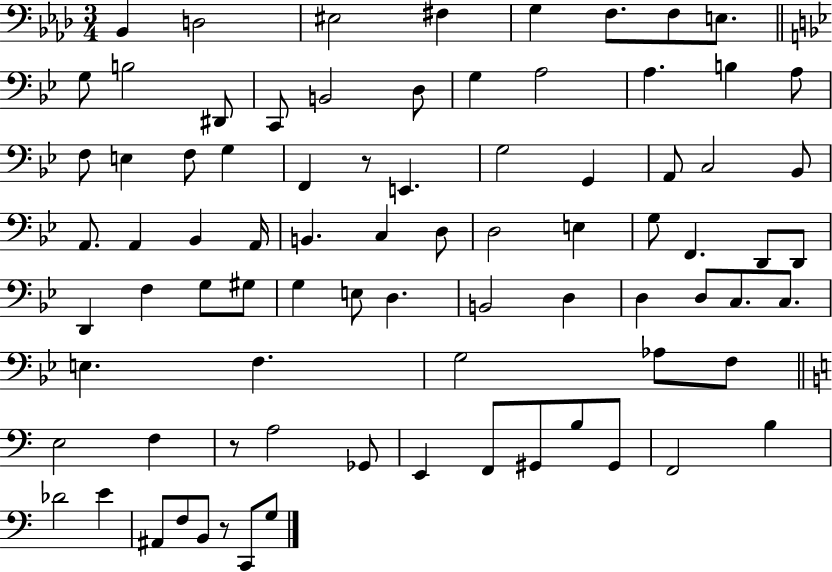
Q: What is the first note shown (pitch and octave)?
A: Bb2